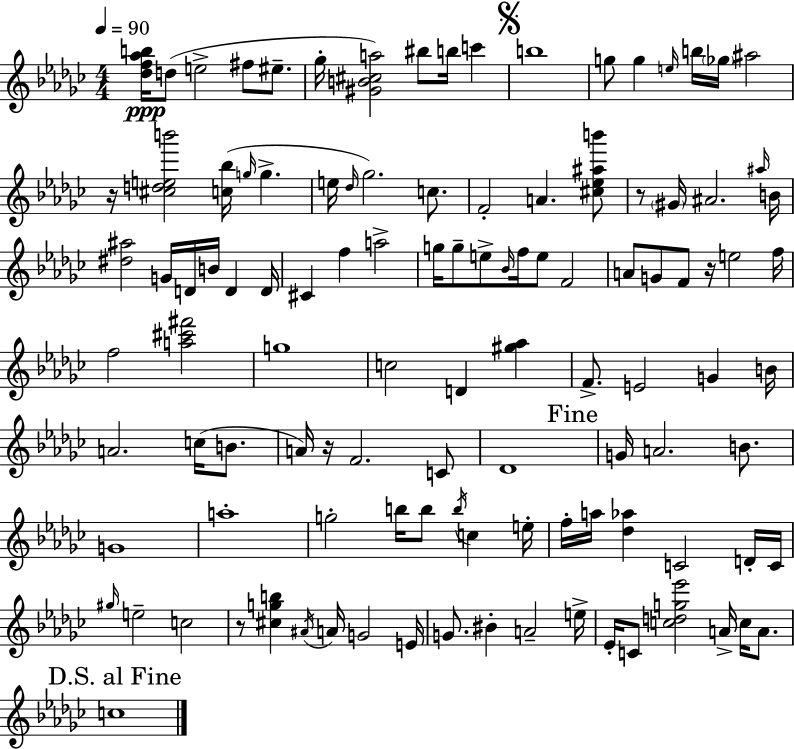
X:1
T:
M:4/4
L:1/8
Q:1/4=90
K:Ebm
!ppp![dfa=b]/2 (=d !accent!=e4 ^f !tenuto!^e3/2 | .g/2 [^G=B^c=a]4) ^b =b/2 =c'2 !segno!| =b8 | =g =g2 {=e/2} =b/2 _g/2 ^a4 |
z/2 [^c=d=e=b']4 ([=c_b]/2 {=g/2} !accent!=g3 | =e/2 {d/2} g6) =c3/2 | .F4 =A3 [^ce^a=b'] | z ^G/2 ^A6 {^a/2} =B/2 |
[^d^a]4 =G/2 =D/2 =B/2 =D2 =D/2 | ^C2 f2 !accent!=a4 | =g/2 !tenuto!=g !accent!=e {B/2} f/2 =e F4 | =A =G F z/2 =e4 f/2 |
f4 [=a^c'^f']4 | =g8 | =c4 =D2 [^ga]2 | !accent!F3/2 =E4 =G2 =B/2 |
=A6 (=c/2 =B3/2 | =A/2) z/2 F6 =C | D8 "^Fine"| =G/2 =A6 =B3/2 |
=G8 | .=a8 | .=g4 =b/2 =b {/=b/2} =c2 .=e/2 | .f/2 =a/2 [d_a]2 =C4 .=D/2 =C/2 |
{^g/2} !tenuto!=e4 =c4 | z [^c=g=b]2 {/^A/2} =A/2 =G4 =E/2 | =G3/2 .^B2 !tenuto!=A4 !accent!=e/2 | .E/2 =C [=c=d=ge']4 !accent!=A/2 =c/2 =A3/2 |
=c8 "^D.S. al Fine"|]